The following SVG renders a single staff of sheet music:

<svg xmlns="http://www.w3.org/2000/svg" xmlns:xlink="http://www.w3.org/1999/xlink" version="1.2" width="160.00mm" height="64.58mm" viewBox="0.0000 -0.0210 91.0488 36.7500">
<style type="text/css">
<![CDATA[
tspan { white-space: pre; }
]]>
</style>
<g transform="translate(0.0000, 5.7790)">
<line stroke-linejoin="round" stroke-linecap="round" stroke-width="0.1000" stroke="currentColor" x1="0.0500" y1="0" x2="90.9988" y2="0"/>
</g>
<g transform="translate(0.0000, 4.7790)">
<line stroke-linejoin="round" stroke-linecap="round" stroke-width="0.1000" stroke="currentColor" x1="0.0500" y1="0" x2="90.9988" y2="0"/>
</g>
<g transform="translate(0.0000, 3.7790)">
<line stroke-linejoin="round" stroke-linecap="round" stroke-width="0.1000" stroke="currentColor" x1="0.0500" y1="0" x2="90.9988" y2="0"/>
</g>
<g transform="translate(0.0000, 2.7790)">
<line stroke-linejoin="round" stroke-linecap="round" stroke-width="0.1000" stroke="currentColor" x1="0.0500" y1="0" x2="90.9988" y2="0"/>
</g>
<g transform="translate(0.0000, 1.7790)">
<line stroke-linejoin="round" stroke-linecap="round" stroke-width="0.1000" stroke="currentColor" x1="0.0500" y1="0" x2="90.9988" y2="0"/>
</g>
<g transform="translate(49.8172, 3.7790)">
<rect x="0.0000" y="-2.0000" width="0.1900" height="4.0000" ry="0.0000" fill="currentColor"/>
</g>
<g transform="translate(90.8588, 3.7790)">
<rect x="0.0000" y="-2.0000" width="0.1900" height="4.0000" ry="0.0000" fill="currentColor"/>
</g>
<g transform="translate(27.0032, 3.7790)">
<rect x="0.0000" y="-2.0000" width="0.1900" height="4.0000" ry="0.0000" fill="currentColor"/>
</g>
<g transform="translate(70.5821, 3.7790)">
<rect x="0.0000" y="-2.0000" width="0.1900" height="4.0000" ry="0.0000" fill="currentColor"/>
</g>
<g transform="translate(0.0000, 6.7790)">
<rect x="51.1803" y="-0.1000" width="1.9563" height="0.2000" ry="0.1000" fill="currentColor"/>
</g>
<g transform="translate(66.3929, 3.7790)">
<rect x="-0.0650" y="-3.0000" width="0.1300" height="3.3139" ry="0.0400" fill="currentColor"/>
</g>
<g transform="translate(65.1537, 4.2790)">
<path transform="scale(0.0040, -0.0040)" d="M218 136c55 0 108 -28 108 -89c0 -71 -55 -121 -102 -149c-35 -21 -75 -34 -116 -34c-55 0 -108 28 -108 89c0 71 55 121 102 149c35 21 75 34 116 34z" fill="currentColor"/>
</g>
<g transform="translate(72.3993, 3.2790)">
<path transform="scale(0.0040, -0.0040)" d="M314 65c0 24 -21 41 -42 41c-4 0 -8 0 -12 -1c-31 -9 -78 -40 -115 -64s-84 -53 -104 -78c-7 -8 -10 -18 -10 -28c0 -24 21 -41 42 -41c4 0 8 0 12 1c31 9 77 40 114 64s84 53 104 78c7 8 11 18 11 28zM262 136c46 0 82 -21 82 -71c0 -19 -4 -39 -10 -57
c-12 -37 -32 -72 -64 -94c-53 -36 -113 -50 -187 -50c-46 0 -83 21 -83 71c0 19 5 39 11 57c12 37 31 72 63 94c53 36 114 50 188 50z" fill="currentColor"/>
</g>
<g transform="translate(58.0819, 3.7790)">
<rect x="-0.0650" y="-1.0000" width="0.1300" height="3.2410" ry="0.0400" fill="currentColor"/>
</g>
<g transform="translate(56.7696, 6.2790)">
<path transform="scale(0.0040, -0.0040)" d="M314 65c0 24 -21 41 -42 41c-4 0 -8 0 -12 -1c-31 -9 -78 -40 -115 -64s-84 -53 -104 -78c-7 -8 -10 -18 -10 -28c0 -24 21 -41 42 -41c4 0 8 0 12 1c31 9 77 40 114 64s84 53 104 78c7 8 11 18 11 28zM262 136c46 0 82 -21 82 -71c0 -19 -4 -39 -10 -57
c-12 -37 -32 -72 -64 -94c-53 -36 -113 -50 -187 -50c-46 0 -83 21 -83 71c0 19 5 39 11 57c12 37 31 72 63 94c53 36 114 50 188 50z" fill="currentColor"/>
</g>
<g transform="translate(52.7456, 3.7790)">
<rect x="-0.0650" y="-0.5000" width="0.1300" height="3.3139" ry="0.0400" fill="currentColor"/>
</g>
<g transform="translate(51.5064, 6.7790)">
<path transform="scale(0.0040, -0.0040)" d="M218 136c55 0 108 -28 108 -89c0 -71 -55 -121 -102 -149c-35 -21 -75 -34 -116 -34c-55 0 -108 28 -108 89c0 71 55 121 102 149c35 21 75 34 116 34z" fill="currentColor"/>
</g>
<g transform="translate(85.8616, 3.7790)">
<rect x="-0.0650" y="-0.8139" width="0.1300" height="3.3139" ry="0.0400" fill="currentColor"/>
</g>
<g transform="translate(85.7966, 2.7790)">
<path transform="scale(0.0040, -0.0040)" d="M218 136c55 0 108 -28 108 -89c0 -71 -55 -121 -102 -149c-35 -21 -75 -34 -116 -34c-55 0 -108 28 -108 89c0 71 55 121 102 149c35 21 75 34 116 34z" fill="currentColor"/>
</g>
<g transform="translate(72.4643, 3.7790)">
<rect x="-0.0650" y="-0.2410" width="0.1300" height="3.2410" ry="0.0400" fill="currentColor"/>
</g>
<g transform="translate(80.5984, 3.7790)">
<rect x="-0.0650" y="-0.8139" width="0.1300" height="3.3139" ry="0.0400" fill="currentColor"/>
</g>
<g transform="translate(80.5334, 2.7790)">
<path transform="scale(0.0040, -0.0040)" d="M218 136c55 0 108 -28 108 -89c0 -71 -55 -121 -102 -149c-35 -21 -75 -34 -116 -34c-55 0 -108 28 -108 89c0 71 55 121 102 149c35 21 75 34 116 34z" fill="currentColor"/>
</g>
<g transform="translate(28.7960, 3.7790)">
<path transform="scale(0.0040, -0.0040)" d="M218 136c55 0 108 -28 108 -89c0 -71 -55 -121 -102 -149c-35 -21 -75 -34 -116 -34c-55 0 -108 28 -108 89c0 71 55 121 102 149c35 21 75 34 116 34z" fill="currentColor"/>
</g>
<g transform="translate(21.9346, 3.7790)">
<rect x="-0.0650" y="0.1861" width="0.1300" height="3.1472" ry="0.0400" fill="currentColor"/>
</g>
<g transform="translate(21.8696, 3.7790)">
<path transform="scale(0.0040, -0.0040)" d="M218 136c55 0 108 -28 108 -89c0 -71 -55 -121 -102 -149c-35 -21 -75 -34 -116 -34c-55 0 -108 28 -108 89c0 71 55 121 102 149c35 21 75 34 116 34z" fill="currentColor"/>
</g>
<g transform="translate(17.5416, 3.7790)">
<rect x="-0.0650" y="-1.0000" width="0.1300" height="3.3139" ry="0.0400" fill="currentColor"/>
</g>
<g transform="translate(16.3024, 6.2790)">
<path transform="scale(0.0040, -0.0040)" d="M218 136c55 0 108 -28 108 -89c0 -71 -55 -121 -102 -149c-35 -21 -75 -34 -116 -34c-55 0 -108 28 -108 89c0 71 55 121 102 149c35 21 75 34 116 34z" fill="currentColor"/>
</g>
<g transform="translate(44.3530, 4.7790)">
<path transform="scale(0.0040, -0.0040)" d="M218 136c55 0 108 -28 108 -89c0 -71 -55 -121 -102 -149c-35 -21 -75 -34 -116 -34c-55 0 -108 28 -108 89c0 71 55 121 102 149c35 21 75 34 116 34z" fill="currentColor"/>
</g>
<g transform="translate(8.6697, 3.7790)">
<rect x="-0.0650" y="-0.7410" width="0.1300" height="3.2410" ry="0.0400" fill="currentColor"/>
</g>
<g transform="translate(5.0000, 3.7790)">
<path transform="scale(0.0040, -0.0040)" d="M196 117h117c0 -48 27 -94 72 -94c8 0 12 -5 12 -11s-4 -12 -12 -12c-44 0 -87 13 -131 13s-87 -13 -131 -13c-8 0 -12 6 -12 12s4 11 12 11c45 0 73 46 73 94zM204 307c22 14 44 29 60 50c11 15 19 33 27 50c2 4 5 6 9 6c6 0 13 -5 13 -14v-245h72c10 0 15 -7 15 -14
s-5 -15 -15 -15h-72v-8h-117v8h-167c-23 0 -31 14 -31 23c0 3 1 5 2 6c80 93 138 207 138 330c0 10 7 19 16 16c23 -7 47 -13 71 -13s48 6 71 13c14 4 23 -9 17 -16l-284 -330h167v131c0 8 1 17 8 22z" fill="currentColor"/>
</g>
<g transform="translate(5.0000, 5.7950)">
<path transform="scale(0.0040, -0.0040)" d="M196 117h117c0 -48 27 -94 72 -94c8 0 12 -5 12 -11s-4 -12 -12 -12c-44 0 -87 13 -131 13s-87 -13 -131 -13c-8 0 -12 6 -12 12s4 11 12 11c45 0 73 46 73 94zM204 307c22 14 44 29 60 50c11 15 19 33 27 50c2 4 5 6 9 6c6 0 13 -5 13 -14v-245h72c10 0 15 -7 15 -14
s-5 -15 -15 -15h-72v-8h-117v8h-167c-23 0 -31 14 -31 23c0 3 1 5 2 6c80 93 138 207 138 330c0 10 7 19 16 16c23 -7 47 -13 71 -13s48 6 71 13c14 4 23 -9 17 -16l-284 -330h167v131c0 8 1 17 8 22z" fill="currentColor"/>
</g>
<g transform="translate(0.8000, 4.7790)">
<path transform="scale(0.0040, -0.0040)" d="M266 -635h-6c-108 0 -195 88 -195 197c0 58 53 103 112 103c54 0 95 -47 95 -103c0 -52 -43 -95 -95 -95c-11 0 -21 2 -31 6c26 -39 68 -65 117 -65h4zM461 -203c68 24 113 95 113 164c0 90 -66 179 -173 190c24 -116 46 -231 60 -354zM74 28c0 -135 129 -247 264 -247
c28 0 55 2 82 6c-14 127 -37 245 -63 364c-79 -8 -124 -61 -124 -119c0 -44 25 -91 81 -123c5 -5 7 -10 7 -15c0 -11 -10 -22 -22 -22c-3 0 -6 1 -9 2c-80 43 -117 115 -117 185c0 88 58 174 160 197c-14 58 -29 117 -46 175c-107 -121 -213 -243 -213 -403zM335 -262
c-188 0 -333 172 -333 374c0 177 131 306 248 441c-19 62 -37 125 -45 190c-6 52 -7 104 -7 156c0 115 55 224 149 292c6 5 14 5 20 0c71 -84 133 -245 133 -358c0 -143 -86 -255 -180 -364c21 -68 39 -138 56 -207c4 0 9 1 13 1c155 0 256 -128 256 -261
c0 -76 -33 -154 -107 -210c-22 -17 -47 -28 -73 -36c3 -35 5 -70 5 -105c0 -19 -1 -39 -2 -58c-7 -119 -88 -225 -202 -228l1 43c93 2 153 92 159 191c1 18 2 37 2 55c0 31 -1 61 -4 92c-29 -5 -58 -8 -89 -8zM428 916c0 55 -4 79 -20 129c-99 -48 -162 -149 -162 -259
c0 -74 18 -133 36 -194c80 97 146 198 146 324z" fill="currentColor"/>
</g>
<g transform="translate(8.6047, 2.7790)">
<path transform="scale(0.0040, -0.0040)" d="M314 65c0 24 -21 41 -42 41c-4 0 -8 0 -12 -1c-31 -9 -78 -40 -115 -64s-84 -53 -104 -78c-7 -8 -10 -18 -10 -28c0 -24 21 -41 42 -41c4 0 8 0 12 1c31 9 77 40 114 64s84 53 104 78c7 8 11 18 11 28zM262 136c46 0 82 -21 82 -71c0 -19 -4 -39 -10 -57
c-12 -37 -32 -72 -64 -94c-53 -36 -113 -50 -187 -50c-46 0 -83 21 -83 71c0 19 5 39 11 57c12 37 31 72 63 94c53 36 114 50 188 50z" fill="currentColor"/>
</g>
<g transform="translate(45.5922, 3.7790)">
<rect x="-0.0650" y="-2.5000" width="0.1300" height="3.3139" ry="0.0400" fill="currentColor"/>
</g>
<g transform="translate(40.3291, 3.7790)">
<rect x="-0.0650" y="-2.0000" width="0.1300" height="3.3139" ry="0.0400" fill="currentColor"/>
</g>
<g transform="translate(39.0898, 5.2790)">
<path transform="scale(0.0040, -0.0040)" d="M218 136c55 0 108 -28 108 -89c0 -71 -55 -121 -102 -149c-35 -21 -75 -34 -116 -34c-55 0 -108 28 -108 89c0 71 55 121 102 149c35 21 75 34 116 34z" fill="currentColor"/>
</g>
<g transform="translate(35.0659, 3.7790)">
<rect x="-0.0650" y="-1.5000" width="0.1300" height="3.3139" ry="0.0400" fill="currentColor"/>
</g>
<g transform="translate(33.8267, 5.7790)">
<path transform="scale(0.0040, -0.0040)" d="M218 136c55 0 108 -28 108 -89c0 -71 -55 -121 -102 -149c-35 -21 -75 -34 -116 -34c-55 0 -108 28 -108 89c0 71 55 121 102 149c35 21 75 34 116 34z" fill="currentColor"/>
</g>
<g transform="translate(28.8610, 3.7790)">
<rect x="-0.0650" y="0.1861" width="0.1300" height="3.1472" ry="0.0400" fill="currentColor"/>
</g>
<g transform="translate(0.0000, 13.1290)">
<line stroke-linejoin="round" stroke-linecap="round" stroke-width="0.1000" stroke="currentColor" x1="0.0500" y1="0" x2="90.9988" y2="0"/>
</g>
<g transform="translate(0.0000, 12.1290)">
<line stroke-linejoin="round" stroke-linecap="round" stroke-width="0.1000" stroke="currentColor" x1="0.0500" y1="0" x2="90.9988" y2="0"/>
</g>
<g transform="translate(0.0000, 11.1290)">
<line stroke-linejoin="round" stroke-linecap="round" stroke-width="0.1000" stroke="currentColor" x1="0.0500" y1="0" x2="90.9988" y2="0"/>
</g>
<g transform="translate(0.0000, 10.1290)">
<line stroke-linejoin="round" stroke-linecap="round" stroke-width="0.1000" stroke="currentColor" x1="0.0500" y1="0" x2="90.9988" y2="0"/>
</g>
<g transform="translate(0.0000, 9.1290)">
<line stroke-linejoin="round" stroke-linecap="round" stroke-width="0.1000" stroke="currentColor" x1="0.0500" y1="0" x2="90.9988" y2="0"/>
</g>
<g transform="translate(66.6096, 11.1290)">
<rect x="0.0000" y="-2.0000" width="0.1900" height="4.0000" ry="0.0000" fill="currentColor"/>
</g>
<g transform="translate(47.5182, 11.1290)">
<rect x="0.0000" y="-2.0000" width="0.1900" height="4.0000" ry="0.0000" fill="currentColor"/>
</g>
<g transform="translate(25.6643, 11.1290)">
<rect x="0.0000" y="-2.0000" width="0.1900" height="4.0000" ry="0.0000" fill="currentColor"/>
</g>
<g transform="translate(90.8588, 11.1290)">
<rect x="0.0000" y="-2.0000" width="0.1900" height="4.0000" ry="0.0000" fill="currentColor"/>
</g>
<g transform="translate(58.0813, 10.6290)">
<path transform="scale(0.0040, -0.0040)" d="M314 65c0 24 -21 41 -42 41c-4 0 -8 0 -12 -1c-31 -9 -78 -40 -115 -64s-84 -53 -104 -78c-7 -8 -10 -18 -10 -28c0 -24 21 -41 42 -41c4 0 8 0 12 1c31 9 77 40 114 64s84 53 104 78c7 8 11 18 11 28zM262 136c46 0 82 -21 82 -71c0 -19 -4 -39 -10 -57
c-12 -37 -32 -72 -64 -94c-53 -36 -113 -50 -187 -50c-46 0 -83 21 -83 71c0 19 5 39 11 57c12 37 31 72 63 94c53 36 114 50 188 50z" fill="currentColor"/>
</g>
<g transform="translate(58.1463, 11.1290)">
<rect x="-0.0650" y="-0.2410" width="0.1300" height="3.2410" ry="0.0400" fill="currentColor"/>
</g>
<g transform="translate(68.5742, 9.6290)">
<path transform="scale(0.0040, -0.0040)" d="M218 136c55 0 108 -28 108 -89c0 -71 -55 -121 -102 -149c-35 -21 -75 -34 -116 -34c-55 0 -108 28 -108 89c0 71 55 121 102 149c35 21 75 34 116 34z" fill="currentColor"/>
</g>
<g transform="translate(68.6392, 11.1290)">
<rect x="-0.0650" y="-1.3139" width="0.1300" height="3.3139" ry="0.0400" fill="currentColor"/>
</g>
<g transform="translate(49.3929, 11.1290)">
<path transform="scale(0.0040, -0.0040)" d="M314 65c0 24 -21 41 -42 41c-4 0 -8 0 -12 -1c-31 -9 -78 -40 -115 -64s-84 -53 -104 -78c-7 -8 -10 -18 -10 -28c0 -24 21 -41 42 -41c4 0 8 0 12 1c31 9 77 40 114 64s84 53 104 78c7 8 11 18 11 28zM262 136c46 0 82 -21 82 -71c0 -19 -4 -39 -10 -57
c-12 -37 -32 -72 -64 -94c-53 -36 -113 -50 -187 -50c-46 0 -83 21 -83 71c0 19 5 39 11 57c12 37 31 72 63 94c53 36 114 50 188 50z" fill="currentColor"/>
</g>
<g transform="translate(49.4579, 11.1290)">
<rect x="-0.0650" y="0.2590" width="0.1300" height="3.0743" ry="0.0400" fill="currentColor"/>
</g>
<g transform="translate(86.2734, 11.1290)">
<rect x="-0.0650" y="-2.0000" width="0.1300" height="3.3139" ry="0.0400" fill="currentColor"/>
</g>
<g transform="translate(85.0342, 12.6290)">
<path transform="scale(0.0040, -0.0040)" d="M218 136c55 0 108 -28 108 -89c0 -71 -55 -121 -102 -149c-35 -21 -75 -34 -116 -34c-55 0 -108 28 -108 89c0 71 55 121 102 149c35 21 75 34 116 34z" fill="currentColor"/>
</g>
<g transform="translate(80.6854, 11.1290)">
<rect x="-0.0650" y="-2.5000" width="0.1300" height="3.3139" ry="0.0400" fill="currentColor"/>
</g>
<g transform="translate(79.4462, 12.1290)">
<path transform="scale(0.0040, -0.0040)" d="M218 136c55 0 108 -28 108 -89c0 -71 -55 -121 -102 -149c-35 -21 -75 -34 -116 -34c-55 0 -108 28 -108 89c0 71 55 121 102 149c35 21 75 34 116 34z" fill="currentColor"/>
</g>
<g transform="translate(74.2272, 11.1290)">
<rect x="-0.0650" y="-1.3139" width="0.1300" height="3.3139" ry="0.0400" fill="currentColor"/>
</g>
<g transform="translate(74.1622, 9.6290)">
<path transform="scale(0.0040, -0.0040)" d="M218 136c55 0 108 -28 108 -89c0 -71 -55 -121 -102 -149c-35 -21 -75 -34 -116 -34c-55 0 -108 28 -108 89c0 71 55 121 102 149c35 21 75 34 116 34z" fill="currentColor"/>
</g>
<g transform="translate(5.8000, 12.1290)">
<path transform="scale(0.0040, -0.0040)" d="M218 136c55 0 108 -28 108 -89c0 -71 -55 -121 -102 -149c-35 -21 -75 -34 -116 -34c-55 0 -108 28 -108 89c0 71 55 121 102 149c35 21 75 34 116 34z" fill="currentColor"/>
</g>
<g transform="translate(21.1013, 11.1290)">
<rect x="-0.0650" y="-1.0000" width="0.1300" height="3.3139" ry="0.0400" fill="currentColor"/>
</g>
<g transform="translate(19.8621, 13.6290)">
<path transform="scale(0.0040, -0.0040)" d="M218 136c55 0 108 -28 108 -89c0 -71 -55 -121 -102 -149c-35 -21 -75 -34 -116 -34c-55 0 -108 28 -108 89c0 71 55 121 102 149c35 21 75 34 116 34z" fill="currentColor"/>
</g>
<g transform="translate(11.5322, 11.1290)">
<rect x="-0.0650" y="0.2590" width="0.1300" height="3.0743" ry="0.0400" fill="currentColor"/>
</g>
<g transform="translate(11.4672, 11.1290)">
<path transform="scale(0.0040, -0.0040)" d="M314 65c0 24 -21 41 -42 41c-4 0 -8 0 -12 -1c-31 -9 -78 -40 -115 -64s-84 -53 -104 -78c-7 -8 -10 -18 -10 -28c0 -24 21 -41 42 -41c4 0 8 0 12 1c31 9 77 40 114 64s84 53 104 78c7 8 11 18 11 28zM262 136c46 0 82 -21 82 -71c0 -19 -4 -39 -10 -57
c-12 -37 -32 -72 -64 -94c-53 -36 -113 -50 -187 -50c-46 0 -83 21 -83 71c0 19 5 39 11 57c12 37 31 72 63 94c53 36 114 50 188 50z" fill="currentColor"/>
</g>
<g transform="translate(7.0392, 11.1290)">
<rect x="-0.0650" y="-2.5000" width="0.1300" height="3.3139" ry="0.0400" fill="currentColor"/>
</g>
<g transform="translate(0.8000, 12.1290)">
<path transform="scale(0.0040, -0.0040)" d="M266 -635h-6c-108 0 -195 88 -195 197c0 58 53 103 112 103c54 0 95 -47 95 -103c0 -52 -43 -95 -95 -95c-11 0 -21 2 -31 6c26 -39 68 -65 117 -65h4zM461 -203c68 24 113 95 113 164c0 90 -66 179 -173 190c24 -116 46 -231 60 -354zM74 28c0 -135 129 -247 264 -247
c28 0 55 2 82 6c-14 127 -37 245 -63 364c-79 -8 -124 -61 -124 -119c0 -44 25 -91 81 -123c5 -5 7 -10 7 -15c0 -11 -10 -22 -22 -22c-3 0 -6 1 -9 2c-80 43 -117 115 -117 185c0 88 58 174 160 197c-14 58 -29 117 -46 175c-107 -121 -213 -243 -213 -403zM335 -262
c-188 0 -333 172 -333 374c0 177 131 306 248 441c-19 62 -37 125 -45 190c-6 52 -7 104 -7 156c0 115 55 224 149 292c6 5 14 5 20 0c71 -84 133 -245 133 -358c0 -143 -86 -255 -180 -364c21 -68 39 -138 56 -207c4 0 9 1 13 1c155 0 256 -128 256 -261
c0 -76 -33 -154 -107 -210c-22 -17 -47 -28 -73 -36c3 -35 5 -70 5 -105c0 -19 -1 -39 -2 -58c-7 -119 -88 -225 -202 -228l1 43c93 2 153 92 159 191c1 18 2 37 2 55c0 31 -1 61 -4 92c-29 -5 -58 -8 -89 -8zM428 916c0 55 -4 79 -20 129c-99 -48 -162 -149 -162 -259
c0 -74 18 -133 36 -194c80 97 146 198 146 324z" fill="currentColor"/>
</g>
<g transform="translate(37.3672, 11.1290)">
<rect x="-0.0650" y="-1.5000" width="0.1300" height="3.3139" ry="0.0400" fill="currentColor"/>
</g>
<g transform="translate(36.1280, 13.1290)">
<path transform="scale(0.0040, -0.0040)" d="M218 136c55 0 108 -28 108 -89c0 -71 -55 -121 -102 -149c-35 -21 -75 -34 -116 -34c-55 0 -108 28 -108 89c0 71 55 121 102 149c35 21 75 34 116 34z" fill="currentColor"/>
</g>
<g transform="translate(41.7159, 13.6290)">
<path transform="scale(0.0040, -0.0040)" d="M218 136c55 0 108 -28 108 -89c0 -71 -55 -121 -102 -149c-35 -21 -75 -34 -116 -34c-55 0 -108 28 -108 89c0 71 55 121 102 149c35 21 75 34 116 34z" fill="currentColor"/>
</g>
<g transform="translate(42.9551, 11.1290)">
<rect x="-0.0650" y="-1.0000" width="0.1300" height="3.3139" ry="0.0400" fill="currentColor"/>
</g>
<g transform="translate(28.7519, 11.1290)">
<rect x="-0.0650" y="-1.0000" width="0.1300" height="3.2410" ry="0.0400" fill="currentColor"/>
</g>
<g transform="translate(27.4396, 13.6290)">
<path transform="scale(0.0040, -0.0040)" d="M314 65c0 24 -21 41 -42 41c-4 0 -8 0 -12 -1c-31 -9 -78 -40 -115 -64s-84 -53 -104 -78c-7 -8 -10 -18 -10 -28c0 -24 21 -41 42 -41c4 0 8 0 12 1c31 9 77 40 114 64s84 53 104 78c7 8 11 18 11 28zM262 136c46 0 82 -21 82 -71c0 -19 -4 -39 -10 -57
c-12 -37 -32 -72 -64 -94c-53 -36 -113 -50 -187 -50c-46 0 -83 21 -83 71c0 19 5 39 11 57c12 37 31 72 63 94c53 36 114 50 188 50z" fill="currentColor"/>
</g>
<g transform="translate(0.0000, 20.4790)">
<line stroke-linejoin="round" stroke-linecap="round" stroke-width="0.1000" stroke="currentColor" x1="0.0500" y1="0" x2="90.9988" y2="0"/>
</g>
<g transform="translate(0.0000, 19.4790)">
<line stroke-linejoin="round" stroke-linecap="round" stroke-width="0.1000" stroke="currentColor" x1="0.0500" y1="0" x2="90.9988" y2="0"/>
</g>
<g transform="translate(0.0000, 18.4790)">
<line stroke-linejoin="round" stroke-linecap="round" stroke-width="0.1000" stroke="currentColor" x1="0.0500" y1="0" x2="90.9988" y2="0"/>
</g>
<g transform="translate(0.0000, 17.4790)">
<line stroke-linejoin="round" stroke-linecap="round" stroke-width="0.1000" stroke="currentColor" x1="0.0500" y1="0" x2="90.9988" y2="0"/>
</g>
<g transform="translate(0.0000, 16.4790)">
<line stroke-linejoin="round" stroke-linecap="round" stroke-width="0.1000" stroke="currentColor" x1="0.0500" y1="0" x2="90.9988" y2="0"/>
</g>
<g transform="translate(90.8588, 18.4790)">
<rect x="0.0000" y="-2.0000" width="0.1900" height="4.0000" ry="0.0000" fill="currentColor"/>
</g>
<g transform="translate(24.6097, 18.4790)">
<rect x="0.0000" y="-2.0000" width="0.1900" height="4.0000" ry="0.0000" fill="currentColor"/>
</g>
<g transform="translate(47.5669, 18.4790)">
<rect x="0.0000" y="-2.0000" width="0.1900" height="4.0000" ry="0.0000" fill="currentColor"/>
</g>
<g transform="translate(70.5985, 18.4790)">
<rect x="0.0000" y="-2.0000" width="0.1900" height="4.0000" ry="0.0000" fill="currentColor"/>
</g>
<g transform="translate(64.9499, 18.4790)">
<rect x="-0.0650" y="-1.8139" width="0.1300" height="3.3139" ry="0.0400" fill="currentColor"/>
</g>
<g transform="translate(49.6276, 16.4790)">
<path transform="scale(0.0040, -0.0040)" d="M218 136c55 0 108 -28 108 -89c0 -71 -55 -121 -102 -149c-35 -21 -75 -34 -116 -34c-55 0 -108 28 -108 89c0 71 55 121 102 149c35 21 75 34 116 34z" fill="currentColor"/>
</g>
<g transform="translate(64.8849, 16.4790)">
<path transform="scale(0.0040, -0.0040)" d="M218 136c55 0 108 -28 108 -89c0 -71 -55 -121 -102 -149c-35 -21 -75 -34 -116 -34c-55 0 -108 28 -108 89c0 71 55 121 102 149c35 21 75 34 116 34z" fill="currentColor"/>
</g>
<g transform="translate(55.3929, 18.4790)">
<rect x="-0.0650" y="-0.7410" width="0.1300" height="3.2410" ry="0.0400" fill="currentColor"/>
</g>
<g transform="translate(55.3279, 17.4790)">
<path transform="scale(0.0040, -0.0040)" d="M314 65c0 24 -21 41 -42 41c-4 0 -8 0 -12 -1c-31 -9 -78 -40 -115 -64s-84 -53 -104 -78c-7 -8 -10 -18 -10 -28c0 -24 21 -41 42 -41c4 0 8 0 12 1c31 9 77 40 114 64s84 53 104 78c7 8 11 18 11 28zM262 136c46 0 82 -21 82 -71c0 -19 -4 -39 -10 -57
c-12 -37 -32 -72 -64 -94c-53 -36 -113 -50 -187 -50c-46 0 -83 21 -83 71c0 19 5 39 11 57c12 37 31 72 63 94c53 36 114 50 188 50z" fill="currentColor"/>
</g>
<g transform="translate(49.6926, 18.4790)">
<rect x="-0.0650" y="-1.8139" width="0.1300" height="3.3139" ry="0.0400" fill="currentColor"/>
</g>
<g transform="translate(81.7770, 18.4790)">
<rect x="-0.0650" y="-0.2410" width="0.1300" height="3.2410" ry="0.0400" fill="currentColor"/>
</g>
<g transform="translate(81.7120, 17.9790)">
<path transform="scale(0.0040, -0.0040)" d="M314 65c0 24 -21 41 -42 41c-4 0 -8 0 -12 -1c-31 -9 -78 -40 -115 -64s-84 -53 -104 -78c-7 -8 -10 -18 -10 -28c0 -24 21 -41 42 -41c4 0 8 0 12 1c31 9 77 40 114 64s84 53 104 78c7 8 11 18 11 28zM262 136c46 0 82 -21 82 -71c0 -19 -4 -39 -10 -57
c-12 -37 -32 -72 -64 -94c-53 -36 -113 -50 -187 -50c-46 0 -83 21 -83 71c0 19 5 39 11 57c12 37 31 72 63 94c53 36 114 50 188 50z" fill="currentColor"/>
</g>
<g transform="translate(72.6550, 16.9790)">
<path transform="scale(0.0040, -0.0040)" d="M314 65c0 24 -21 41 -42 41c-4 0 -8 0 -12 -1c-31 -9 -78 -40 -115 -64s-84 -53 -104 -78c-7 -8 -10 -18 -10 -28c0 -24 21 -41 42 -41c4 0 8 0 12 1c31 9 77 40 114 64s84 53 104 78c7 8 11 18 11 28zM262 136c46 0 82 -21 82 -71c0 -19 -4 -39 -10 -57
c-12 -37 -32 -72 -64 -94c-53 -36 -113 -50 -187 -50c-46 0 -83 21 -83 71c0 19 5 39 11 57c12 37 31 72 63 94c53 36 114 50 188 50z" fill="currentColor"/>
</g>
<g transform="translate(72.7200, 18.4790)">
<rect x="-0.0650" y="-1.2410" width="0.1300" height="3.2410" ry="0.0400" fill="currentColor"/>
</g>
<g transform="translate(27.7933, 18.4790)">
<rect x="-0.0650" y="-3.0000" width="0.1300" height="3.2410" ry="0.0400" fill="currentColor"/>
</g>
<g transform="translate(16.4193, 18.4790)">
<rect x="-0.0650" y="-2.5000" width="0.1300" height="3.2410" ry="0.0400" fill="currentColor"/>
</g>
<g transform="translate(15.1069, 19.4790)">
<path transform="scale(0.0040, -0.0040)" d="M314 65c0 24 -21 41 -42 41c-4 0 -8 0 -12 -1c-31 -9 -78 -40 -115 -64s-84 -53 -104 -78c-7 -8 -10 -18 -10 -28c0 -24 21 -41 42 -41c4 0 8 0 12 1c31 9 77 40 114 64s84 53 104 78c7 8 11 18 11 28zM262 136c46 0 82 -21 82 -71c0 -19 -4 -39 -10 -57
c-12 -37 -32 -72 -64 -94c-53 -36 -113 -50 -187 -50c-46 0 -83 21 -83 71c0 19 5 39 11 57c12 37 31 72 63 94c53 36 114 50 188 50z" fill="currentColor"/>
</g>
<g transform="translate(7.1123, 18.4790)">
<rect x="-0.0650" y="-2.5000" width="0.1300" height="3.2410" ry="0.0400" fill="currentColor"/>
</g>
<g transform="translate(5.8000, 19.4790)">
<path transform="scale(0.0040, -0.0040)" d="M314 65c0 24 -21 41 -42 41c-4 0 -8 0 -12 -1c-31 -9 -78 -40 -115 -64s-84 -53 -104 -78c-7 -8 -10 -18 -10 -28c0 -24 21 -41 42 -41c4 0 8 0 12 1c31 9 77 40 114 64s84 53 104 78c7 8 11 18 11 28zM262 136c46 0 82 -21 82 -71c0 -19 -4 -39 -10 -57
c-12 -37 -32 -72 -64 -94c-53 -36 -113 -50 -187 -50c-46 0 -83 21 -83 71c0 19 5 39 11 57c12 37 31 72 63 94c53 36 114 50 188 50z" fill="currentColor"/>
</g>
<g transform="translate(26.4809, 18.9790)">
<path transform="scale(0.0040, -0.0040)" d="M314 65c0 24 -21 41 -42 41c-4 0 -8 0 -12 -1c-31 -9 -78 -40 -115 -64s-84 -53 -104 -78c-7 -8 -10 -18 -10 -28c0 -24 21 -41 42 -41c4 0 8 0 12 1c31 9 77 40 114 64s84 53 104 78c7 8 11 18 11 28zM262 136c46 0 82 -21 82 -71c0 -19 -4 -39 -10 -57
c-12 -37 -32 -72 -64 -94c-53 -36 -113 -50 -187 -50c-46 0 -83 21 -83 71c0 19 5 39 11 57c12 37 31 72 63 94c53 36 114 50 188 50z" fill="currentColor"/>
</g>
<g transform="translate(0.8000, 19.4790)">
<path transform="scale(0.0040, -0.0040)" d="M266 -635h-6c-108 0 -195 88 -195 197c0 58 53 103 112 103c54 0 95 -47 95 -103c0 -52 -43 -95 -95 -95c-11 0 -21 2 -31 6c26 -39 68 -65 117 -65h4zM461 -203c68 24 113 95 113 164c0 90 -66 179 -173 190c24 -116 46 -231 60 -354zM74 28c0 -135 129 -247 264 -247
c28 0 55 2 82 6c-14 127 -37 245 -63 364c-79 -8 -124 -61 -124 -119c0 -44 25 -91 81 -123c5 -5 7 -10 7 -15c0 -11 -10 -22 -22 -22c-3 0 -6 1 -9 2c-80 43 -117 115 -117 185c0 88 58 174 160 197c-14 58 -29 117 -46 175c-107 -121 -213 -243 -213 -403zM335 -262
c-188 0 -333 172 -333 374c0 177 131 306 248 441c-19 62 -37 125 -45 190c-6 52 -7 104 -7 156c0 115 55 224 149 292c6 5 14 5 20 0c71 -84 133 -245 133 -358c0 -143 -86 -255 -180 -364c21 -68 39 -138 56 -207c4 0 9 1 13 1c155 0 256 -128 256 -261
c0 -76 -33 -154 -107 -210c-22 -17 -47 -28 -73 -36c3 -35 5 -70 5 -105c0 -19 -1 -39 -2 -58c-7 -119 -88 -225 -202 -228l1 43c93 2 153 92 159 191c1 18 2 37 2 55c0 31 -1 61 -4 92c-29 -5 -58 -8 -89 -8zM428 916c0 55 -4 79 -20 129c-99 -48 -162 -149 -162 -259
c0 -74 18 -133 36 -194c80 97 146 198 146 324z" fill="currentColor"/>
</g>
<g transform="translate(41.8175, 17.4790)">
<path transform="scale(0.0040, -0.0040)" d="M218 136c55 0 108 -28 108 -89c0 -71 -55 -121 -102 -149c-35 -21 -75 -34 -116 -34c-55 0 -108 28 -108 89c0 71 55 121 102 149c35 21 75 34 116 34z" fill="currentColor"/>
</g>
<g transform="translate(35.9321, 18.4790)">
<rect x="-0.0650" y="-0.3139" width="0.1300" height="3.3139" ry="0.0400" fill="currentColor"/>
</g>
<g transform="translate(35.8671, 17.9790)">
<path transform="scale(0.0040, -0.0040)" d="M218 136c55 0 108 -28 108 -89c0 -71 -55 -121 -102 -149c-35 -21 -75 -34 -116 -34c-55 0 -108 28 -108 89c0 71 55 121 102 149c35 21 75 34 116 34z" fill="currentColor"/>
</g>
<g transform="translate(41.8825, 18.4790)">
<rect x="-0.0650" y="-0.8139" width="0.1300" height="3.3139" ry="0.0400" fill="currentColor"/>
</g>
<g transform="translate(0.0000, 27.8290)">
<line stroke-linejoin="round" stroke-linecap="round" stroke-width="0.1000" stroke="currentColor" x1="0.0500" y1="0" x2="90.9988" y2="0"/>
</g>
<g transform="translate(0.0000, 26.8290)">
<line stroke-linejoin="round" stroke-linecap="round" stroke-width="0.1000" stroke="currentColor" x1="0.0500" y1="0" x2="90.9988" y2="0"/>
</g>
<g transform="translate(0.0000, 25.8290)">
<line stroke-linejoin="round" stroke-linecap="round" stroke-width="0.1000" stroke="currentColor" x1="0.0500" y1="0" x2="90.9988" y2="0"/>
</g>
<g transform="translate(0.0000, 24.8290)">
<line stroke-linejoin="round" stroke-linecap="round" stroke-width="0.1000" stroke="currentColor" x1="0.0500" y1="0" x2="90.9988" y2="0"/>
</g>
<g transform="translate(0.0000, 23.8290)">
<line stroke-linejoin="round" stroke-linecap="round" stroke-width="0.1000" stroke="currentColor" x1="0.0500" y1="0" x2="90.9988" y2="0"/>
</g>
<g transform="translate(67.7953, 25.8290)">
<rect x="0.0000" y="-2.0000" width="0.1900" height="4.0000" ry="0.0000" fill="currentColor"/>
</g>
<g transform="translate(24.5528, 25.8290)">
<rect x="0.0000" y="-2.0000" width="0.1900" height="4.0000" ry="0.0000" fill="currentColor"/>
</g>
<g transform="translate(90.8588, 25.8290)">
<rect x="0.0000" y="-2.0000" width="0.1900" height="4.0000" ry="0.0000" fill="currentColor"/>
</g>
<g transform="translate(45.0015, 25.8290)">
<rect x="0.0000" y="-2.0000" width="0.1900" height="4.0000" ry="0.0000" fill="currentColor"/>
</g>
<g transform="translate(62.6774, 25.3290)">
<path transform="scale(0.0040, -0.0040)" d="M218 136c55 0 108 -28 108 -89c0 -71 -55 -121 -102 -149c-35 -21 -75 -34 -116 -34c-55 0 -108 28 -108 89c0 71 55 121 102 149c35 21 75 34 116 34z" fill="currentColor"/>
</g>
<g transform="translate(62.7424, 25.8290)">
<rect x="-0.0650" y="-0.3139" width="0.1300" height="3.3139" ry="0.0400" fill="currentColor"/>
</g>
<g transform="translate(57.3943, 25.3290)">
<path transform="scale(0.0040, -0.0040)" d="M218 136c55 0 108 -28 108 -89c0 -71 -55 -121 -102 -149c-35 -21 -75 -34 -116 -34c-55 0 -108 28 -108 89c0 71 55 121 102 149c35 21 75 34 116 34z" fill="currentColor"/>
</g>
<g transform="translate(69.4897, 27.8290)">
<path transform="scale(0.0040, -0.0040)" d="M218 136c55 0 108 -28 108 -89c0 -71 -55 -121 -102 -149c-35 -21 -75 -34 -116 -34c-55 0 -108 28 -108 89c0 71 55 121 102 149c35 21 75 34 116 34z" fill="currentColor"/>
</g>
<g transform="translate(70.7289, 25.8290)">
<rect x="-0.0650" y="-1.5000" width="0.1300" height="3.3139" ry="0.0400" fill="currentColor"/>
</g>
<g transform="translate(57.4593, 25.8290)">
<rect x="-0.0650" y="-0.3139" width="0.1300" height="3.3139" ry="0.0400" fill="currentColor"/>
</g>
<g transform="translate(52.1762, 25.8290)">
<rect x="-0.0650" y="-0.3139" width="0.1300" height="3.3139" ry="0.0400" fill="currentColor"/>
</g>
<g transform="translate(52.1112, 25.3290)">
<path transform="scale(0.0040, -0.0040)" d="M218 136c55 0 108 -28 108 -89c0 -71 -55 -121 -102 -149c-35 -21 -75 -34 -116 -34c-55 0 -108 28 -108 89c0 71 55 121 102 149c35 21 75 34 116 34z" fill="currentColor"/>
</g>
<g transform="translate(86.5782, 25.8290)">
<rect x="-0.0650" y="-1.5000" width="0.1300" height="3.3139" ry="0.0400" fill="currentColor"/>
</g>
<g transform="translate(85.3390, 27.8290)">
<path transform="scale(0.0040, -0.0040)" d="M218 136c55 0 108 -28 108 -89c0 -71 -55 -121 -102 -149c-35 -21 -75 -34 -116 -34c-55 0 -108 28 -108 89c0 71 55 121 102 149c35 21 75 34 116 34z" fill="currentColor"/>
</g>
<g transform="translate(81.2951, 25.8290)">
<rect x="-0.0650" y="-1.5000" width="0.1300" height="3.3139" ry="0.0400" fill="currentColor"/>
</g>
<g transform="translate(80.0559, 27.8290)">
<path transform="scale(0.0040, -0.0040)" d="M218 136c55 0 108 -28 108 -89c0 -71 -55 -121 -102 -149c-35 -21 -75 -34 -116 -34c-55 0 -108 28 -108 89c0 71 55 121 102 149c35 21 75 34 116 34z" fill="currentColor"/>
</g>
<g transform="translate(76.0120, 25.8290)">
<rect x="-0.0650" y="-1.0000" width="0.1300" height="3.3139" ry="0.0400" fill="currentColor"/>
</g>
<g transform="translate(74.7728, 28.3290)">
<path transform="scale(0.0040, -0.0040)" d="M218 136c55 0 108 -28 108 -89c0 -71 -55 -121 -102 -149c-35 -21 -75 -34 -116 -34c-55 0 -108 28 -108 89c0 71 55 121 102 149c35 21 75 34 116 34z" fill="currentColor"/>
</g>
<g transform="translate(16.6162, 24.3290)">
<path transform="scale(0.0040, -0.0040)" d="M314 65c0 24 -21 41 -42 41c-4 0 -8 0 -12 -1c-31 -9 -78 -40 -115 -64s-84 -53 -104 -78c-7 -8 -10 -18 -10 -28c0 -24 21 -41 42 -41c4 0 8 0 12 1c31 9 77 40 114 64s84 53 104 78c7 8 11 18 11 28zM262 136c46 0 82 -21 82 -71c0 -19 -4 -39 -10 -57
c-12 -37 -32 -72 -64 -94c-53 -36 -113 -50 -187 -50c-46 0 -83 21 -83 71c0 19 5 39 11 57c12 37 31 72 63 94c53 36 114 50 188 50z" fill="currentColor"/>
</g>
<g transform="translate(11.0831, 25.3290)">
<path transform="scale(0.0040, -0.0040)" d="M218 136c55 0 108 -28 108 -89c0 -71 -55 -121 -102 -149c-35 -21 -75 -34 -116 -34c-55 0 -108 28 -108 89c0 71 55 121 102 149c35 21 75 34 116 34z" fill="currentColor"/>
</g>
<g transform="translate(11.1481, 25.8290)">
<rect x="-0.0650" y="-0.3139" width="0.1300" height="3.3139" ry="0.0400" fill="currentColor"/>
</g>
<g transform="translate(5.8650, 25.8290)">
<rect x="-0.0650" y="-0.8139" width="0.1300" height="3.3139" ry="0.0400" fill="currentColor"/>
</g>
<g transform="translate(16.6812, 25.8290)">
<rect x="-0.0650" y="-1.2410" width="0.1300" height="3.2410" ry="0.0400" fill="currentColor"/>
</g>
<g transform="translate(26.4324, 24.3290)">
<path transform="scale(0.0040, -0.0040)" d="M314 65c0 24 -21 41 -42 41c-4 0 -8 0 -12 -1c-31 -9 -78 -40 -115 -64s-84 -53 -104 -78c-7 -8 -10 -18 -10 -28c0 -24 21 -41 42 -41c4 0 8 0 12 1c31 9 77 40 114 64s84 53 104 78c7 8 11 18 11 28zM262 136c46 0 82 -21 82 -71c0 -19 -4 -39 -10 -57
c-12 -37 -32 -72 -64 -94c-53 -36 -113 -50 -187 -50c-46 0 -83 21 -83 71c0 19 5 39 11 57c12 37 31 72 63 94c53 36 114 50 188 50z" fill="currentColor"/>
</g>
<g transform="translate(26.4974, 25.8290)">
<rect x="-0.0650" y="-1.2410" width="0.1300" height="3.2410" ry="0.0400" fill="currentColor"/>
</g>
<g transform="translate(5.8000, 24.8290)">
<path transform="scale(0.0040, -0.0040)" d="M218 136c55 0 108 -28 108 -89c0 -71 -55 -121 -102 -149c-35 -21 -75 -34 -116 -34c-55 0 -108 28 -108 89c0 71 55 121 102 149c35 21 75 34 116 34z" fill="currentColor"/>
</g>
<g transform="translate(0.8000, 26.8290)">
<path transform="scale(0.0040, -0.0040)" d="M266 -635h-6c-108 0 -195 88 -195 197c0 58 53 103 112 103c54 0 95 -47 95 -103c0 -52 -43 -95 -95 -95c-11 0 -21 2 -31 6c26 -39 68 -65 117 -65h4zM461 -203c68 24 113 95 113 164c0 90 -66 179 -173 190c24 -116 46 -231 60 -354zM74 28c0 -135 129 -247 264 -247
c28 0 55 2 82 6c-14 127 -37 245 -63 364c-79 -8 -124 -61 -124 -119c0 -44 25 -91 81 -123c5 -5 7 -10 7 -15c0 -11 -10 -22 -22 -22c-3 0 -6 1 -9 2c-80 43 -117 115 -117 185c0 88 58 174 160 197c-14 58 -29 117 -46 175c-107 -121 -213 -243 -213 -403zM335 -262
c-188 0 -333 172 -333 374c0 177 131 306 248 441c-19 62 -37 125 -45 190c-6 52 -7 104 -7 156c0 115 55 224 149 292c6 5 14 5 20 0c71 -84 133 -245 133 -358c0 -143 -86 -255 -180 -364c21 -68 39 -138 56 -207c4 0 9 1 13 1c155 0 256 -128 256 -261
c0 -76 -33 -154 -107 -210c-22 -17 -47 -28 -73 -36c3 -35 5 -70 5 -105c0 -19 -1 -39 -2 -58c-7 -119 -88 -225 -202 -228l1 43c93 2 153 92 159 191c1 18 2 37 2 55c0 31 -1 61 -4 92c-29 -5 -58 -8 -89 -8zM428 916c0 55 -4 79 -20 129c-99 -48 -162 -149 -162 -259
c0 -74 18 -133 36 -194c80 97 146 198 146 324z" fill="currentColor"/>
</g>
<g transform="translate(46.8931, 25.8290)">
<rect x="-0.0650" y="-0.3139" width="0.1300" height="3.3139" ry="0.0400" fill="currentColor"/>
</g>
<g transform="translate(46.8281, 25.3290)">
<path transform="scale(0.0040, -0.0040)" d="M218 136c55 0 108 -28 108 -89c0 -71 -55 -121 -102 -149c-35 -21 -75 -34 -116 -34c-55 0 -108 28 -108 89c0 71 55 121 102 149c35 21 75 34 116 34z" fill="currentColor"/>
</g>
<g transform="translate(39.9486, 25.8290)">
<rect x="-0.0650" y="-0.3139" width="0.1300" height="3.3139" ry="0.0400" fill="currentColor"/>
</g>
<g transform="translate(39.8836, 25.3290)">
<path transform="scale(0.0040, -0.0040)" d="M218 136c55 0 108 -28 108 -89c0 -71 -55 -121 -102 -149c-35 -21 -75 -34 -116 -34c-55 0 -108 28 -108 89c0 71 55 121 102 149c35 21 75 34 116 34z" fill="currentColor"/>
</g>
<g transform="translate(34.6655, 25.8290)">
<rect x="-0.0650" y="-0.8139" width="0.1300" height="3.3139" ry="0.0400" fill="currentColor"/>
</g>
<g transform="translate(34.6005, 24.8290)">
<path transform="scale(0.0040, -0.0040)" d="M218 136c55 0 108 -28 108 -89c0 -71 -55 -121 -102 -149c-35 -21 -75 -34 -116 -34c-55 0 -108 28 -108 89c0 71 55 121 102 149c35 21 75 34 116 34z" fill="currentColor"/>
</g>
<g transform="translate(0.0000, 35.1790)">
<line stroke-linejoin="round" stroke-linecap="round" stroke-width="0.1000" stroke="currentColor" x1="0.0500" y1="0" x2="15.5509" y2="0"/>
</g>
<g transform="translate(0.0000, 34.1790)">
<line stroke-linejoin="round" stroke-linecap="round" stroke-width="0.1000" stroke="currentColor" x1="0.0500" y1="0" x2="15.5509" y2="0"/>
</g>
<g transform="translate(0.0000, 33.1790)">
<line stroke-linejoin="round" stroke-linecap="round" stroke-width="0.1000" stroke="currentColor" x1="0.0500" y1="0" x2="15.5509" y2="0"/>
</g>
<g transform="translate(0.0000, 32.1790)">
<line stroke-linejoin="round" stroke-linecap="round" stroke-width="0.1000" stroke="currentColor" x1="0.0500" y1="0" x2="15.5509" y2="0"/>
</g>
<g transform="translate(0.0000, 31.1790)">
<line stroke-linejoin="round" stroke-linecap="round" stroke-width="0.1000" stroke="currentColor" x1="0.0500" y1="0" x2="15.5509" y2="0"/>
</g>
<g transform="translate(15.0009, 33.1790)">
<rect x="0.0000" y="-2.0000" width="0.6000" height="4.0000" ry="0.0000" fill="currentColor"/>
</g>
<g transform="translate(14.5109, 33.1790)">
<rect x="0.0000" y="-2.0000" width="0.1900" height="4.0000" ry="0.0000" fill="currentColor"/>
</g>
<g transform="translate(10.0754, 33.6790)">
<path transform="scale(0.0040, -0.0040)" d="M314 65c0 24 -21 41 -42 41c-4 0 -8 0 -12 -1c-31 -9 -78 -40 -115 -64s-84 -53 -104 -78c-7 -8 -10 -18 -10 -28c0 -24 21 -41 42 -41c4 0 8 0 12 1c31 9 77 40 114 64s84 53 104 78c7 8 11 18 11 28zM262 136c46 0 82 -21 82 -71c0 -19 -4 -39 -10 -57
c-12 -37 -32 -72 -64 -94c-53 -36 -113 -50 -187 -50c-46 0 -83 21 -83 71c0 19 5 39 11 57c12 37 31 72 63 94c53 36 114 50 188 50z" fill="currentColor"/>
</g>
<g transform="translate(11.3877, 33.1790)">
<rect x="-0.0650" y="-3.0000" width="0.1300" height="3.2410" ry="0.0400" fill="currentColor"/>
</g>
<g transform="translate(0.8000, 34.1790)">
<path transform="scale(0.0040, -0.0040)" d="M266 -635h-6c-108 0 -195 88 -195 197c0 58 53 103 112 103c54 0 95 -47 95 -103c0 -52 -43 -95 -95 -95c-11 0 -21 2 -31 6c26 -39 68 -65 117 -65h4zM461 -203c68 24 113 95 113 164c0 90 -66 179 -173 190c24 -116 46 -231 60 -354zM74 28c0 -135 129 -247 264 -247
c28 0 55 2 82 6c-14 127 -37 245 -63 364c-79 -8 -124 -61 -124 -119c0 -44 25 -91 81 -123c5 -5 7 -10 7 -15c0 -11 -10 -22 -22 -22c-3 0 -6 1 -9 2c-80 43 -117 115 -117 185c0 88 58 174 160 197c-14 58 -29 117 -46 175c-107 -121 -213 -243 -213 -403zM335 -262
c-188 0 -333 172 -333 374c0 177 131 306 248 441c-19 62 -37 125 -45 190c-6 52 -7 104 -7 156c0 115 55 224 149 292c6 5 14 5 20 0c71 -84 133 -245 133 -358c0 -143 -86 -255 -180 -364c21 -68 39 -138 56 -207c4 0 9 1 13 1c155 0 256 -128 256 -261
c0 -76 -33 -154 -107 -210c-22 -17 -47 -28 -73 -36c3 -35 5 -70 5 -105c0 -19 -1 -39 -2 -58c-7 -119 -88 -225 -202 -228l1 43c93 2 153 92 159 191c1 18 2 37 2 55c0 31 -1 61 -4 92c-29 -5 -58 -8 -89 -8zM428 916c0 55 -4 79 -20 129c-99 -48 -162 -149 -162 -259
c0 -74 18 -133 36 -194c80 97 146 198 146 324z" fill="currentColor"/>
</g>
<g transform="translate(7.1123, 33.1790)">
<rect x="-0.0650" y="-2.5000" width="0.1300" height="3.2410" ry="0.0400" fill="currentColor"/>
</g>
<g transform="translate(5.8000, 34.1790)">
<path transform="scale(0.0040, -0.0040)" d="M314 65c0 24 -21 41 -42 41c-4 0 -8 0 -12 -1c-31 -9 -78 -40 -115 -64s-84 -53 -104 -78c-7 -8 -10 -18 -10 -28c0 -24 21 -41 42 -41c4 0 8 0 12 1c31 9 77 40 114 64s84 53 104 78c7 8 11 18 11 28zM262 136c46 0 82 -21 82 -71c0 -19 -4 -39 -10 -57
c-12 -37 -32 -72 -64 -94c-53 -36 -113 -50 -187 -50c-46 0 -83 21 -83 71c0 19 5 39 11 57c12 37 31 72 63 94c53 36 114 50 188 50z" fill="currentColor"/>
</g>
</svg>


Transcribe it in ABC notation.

X:1
T:
M:4/4
L:1/8
K:C
d4 D2 B2 | B2 E2 F2 G2 | C2 D4 A2 | c4 d2 d2 |
G2 B4 D2 | D4 E2 D2 | B4 c4 | e2 e2 G2 F2 |
G4 G4 | A4 c2 d2 | f2 d4 f2 | e4 c4 |
d2 c2 e4 | e4 d2 c2 | c2 c2 c2 c2 | E2 D2 E2 E2 |
G4 A4 |]